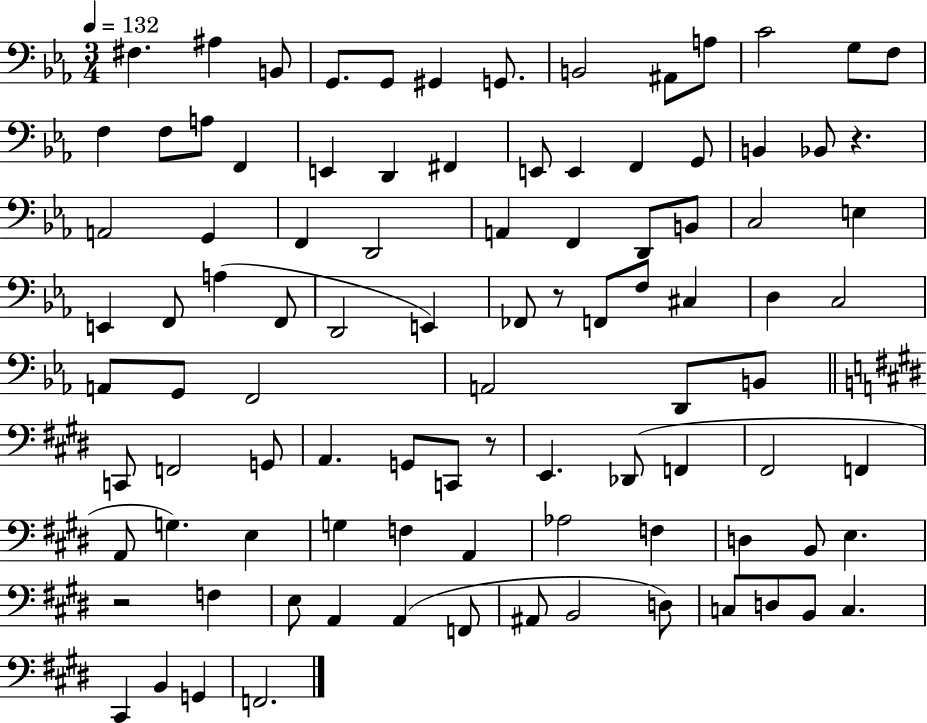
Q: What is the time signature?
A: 3/4